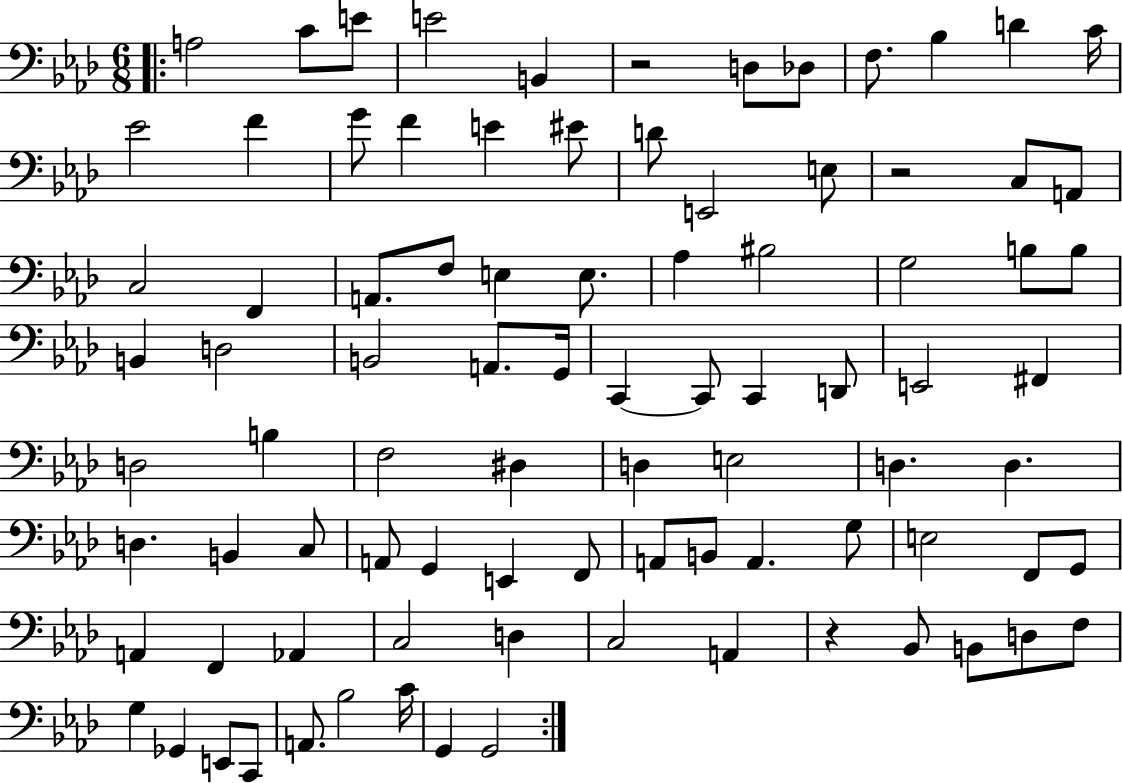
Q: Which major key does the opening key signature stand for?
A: Ab major